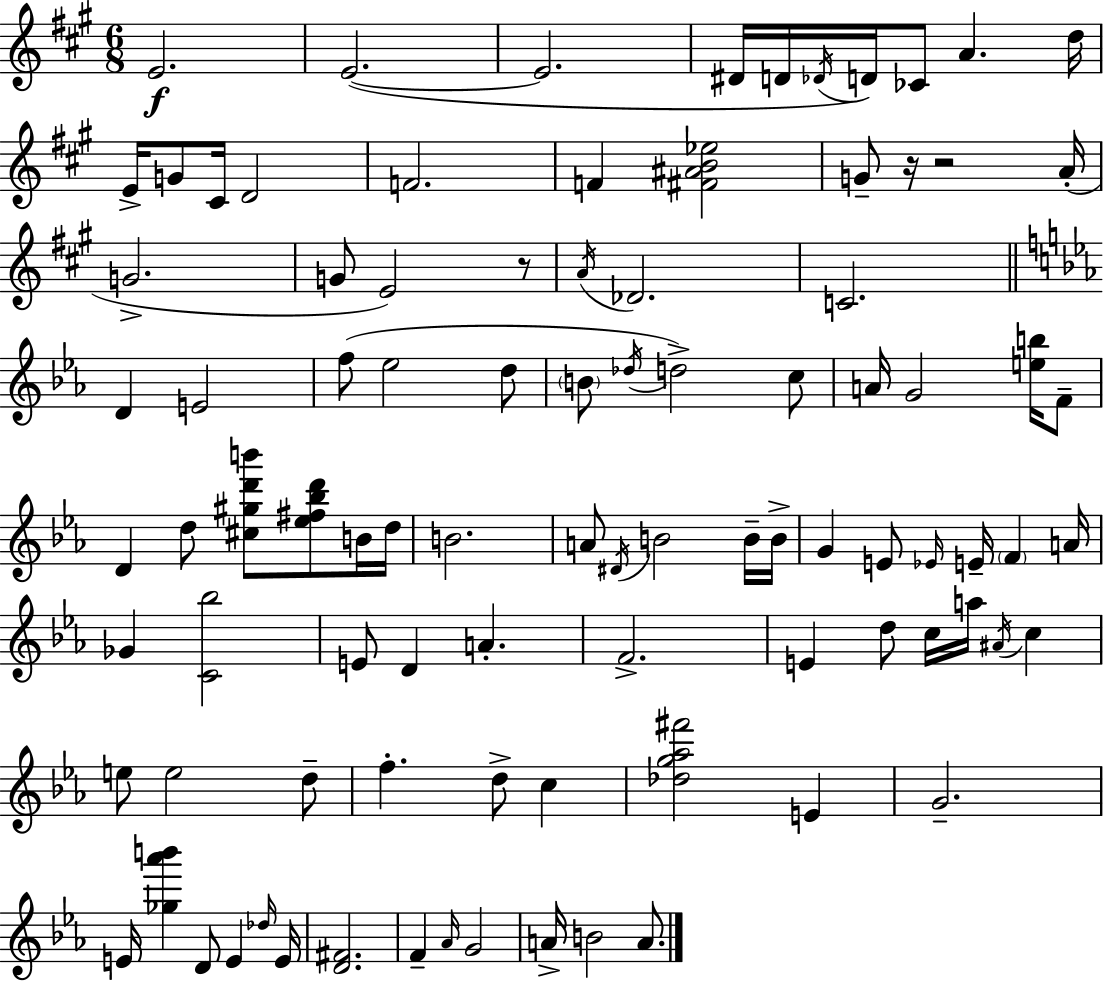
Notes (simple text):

E4/h. E4/h. E4/h. D#4/s D4/s {Db4/s} D4/s Cb4/e A4/q. D5/s E4/s G4/e C#4/s D4/h F4/h. F4/q [F#4,A#4,B4,Eb5]/h G4/e R/s R/h A4/s G4/h. G4/e E4/h R/e {A4/s} Db4/h. C4/h. D4/q E4/h F5/e Eb5/h D5/e B4/e {Db5/s} D5/h C5/e A4/s G4/h [E5,B5]/s F4/e D4/q D5/e [C#5,G#5,D6,B6]/e [Eb5,F#5,Bb5,D6]/e B4/s D5/s B4/h. A4/e {D#4/s} B4/h B4/s B4/s G4/q E4/e {Eb4/s} E4/s F4/q A4/s Gb4/q [C4,Bb5]/h E4/e D4/q A4/q. F4/h. E4/q D5/e C5/s A5/s {A#4/s} C5/q E5/e E5/h D5/e F5/q. D5/e C5/q [Db5,G5,Ab5,F#6]/h E4/q G4/h. E4/s [Gb5,Ab6,B6]/q D4/e E4/q {Db5/s} E4/s [D4,F#4]/h. F4/q {Ab4/s} G4/h A4/s B4/h A4/e.